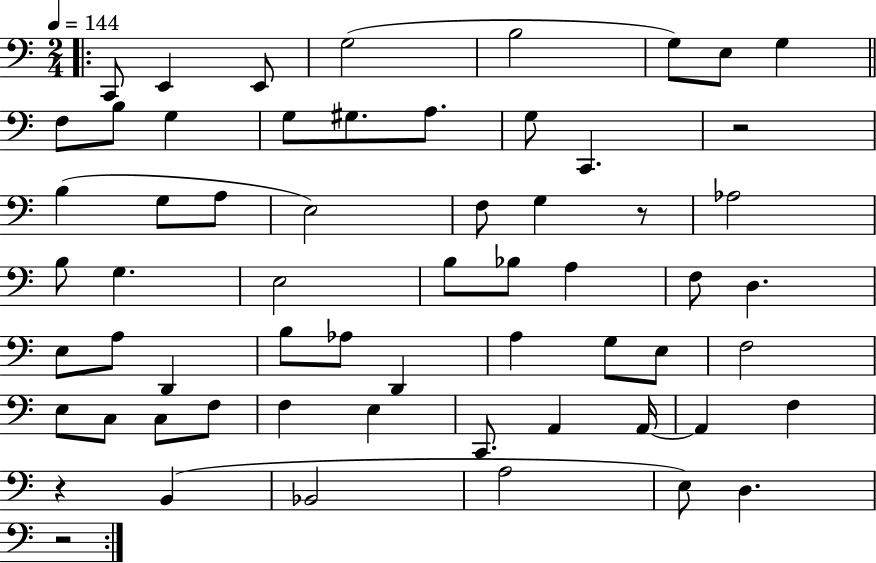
{
  \clef bass
  \numericTimeSignature
  \time 2/4
  \key c \major
  \tempo 4 = 144
  \repeat volta 2 { \bar ".|:" c,8 e,4 e,8 | g2( | b2 | g8) e8 g4 | \break \bar "||" \break \key c \major f8 b8 g4 | g8 gis8. a8. | g8 c,4. | r2 | \break b4( g8 a8 | e2) | f8 g4 r8 | aes2 | \break b8 g4. | e2 | b8 bes8 a4 | f8 d4. | \break e8 a8 d,4 | b8 aes8 d,4 | a4 g8 e8 | f2 | \break e8 c8 c8 f8 | f4 e4 | c,8. a,4 a,16~ | a,4 f4 | \break r4 b,4( | bes,2 | a2 | e8) d4. | \break r2 | }
}